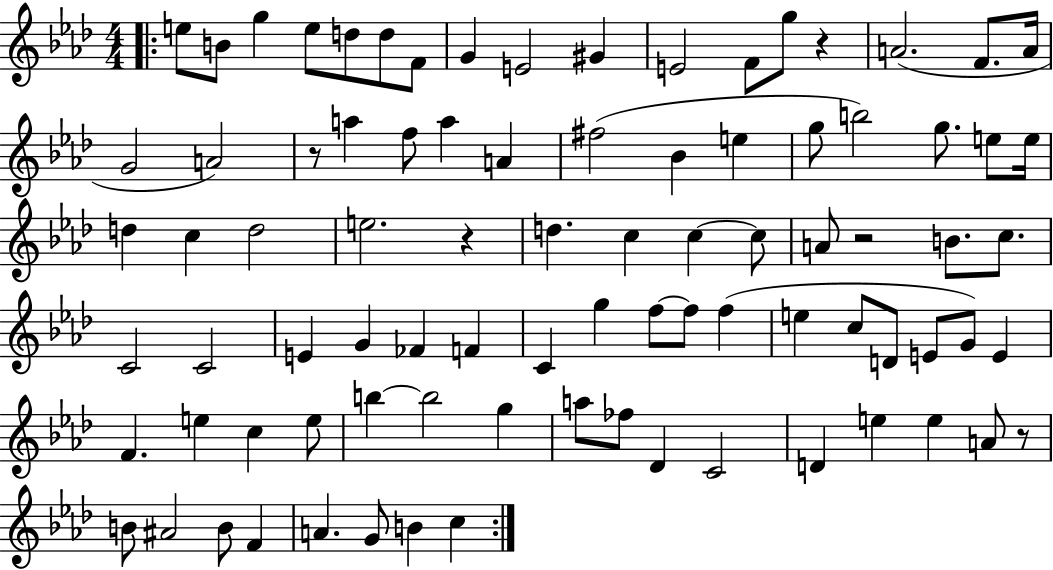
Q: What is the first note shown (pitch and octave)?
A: E5